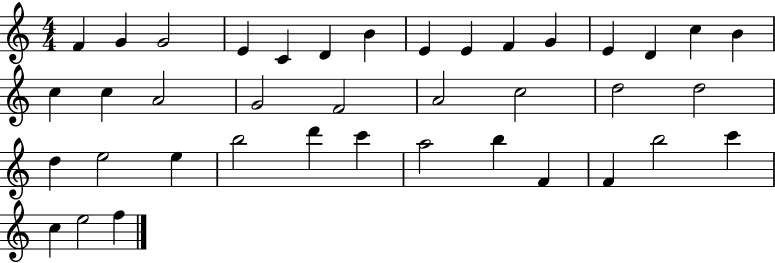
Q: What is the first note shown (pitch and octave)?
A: F4